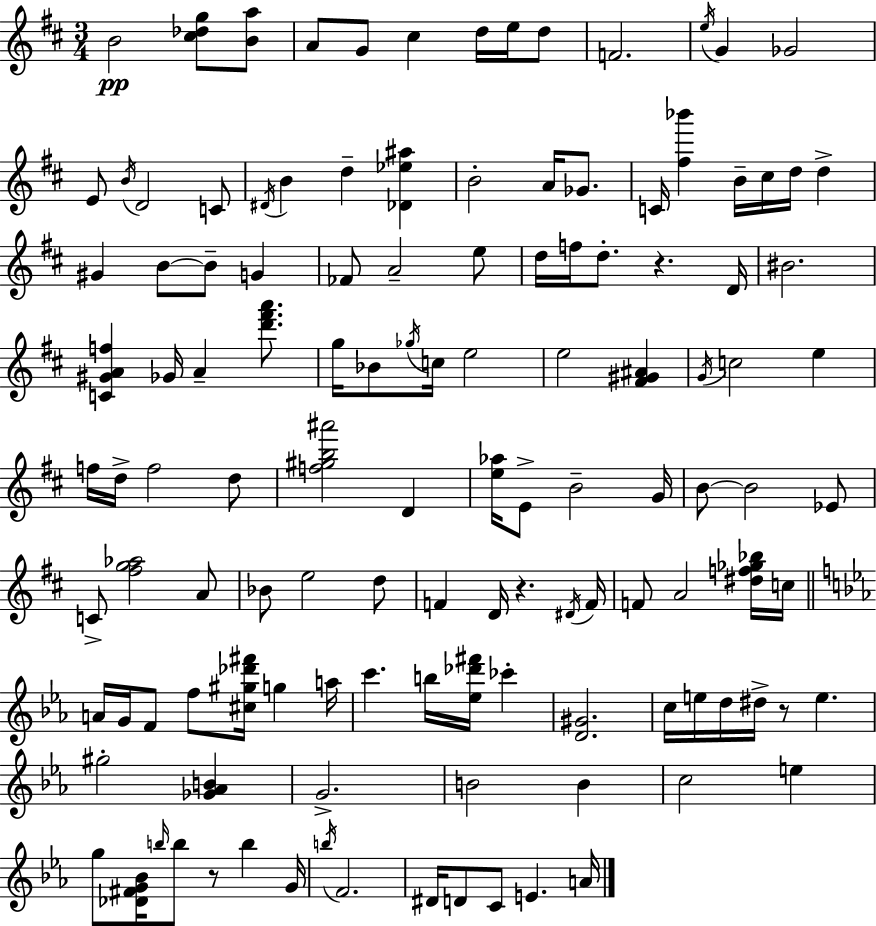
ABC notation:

X:1
T:
M:3/4
L:1/8
K:D
!pp!B4 [c_dg] [Ba] | A G c2 d/2 e/2 d | =F6 | {/e/2} G2 _G4 |
E {/B/2} D4 =C | {/^D/2} B2 !tenuto!=d2 [_D_e^a]2 | .B4 A/2 _G3/2 | =C/2 [f_b']2 !tenuto!=B/2 ^c/2 d/2 !accent!d2 |
^G2 B- !tenuto!B =G2 | _F !tenuto!A4 e | d/2 =f/2 .d3/2 z3 D/2 | ^B6 |
[=C^GA=f]2 _G/2 !tenuto!A2 [d'^f'a']3/2 | g/2 _B {/_g/2} =c/2 e4 | e4 [F^G^A]2 | {/G/2} =c4 e2 |
=f/2 !accent!d/2 =f4 d | [=f^gb^a']4 D2 | [e_a]/2 !accent!E !tenuto!B4 G/2 | B- B4 _E |
!accent!=C [fg_a]4 =A | _B e4 d | =F2 D/2 z3 {/^D/2} =F/2 | =F A4 [^d=f_g_b]/2 =c/2 ||
K:Eb
=A/2 G/2 F f [^c^g_d'^f']/2 =g2 =a/2 | c'3 =b/2 [e_d'^f']/2 ._c'2 | [D^G]6 | c/2 =e/2 d/2 !accent!^d/2 z =e3 |
.^g4 [_GA=B]2 | !accent!G6 | =B4 =B2 | c4 =e2 |
g [_D^FGB]/2 {=b/2} =b z =b2 G/2 | {/=b/2} F6 | ^D/2 =D C =E3 =A/2 |]